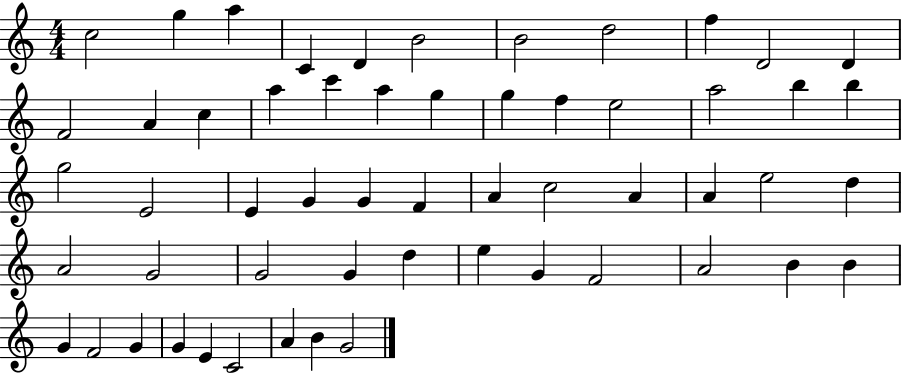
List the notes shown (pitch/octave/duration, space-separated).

C5/h G5/q A5/q C4/q D4/q B4/h B4/h D5/h F5/q D4/h D4/q F4/h A4/q C5/q A5/q C6/q A5/q G5/q G5/q F5/q E5/h A5/h B5/q B5/q G5/h E4/h E4/q G4/q G4/q F4/q A4/q C5/h A4/q A4/q E5/h D5/q A4/h G4/h G4/h G4/q D5/q E5/q G4/q F4/h A4/h B4/q B4/q G4/q F4/h G4/q G4/q E4/q C4/h A4/q B4/q G4/h